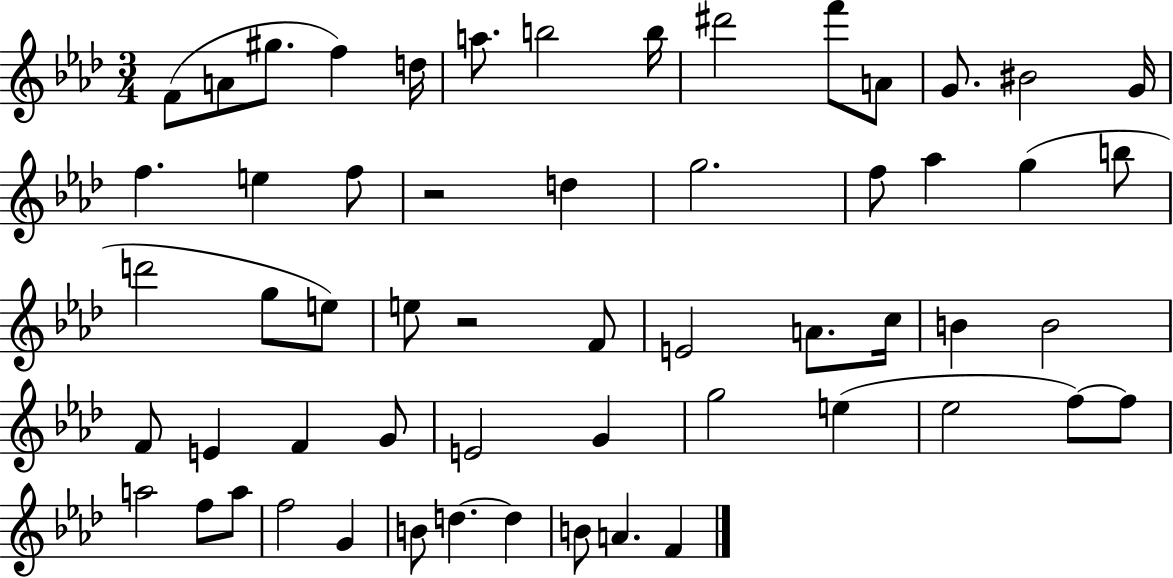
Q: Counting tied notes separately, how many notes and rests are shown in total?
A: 57